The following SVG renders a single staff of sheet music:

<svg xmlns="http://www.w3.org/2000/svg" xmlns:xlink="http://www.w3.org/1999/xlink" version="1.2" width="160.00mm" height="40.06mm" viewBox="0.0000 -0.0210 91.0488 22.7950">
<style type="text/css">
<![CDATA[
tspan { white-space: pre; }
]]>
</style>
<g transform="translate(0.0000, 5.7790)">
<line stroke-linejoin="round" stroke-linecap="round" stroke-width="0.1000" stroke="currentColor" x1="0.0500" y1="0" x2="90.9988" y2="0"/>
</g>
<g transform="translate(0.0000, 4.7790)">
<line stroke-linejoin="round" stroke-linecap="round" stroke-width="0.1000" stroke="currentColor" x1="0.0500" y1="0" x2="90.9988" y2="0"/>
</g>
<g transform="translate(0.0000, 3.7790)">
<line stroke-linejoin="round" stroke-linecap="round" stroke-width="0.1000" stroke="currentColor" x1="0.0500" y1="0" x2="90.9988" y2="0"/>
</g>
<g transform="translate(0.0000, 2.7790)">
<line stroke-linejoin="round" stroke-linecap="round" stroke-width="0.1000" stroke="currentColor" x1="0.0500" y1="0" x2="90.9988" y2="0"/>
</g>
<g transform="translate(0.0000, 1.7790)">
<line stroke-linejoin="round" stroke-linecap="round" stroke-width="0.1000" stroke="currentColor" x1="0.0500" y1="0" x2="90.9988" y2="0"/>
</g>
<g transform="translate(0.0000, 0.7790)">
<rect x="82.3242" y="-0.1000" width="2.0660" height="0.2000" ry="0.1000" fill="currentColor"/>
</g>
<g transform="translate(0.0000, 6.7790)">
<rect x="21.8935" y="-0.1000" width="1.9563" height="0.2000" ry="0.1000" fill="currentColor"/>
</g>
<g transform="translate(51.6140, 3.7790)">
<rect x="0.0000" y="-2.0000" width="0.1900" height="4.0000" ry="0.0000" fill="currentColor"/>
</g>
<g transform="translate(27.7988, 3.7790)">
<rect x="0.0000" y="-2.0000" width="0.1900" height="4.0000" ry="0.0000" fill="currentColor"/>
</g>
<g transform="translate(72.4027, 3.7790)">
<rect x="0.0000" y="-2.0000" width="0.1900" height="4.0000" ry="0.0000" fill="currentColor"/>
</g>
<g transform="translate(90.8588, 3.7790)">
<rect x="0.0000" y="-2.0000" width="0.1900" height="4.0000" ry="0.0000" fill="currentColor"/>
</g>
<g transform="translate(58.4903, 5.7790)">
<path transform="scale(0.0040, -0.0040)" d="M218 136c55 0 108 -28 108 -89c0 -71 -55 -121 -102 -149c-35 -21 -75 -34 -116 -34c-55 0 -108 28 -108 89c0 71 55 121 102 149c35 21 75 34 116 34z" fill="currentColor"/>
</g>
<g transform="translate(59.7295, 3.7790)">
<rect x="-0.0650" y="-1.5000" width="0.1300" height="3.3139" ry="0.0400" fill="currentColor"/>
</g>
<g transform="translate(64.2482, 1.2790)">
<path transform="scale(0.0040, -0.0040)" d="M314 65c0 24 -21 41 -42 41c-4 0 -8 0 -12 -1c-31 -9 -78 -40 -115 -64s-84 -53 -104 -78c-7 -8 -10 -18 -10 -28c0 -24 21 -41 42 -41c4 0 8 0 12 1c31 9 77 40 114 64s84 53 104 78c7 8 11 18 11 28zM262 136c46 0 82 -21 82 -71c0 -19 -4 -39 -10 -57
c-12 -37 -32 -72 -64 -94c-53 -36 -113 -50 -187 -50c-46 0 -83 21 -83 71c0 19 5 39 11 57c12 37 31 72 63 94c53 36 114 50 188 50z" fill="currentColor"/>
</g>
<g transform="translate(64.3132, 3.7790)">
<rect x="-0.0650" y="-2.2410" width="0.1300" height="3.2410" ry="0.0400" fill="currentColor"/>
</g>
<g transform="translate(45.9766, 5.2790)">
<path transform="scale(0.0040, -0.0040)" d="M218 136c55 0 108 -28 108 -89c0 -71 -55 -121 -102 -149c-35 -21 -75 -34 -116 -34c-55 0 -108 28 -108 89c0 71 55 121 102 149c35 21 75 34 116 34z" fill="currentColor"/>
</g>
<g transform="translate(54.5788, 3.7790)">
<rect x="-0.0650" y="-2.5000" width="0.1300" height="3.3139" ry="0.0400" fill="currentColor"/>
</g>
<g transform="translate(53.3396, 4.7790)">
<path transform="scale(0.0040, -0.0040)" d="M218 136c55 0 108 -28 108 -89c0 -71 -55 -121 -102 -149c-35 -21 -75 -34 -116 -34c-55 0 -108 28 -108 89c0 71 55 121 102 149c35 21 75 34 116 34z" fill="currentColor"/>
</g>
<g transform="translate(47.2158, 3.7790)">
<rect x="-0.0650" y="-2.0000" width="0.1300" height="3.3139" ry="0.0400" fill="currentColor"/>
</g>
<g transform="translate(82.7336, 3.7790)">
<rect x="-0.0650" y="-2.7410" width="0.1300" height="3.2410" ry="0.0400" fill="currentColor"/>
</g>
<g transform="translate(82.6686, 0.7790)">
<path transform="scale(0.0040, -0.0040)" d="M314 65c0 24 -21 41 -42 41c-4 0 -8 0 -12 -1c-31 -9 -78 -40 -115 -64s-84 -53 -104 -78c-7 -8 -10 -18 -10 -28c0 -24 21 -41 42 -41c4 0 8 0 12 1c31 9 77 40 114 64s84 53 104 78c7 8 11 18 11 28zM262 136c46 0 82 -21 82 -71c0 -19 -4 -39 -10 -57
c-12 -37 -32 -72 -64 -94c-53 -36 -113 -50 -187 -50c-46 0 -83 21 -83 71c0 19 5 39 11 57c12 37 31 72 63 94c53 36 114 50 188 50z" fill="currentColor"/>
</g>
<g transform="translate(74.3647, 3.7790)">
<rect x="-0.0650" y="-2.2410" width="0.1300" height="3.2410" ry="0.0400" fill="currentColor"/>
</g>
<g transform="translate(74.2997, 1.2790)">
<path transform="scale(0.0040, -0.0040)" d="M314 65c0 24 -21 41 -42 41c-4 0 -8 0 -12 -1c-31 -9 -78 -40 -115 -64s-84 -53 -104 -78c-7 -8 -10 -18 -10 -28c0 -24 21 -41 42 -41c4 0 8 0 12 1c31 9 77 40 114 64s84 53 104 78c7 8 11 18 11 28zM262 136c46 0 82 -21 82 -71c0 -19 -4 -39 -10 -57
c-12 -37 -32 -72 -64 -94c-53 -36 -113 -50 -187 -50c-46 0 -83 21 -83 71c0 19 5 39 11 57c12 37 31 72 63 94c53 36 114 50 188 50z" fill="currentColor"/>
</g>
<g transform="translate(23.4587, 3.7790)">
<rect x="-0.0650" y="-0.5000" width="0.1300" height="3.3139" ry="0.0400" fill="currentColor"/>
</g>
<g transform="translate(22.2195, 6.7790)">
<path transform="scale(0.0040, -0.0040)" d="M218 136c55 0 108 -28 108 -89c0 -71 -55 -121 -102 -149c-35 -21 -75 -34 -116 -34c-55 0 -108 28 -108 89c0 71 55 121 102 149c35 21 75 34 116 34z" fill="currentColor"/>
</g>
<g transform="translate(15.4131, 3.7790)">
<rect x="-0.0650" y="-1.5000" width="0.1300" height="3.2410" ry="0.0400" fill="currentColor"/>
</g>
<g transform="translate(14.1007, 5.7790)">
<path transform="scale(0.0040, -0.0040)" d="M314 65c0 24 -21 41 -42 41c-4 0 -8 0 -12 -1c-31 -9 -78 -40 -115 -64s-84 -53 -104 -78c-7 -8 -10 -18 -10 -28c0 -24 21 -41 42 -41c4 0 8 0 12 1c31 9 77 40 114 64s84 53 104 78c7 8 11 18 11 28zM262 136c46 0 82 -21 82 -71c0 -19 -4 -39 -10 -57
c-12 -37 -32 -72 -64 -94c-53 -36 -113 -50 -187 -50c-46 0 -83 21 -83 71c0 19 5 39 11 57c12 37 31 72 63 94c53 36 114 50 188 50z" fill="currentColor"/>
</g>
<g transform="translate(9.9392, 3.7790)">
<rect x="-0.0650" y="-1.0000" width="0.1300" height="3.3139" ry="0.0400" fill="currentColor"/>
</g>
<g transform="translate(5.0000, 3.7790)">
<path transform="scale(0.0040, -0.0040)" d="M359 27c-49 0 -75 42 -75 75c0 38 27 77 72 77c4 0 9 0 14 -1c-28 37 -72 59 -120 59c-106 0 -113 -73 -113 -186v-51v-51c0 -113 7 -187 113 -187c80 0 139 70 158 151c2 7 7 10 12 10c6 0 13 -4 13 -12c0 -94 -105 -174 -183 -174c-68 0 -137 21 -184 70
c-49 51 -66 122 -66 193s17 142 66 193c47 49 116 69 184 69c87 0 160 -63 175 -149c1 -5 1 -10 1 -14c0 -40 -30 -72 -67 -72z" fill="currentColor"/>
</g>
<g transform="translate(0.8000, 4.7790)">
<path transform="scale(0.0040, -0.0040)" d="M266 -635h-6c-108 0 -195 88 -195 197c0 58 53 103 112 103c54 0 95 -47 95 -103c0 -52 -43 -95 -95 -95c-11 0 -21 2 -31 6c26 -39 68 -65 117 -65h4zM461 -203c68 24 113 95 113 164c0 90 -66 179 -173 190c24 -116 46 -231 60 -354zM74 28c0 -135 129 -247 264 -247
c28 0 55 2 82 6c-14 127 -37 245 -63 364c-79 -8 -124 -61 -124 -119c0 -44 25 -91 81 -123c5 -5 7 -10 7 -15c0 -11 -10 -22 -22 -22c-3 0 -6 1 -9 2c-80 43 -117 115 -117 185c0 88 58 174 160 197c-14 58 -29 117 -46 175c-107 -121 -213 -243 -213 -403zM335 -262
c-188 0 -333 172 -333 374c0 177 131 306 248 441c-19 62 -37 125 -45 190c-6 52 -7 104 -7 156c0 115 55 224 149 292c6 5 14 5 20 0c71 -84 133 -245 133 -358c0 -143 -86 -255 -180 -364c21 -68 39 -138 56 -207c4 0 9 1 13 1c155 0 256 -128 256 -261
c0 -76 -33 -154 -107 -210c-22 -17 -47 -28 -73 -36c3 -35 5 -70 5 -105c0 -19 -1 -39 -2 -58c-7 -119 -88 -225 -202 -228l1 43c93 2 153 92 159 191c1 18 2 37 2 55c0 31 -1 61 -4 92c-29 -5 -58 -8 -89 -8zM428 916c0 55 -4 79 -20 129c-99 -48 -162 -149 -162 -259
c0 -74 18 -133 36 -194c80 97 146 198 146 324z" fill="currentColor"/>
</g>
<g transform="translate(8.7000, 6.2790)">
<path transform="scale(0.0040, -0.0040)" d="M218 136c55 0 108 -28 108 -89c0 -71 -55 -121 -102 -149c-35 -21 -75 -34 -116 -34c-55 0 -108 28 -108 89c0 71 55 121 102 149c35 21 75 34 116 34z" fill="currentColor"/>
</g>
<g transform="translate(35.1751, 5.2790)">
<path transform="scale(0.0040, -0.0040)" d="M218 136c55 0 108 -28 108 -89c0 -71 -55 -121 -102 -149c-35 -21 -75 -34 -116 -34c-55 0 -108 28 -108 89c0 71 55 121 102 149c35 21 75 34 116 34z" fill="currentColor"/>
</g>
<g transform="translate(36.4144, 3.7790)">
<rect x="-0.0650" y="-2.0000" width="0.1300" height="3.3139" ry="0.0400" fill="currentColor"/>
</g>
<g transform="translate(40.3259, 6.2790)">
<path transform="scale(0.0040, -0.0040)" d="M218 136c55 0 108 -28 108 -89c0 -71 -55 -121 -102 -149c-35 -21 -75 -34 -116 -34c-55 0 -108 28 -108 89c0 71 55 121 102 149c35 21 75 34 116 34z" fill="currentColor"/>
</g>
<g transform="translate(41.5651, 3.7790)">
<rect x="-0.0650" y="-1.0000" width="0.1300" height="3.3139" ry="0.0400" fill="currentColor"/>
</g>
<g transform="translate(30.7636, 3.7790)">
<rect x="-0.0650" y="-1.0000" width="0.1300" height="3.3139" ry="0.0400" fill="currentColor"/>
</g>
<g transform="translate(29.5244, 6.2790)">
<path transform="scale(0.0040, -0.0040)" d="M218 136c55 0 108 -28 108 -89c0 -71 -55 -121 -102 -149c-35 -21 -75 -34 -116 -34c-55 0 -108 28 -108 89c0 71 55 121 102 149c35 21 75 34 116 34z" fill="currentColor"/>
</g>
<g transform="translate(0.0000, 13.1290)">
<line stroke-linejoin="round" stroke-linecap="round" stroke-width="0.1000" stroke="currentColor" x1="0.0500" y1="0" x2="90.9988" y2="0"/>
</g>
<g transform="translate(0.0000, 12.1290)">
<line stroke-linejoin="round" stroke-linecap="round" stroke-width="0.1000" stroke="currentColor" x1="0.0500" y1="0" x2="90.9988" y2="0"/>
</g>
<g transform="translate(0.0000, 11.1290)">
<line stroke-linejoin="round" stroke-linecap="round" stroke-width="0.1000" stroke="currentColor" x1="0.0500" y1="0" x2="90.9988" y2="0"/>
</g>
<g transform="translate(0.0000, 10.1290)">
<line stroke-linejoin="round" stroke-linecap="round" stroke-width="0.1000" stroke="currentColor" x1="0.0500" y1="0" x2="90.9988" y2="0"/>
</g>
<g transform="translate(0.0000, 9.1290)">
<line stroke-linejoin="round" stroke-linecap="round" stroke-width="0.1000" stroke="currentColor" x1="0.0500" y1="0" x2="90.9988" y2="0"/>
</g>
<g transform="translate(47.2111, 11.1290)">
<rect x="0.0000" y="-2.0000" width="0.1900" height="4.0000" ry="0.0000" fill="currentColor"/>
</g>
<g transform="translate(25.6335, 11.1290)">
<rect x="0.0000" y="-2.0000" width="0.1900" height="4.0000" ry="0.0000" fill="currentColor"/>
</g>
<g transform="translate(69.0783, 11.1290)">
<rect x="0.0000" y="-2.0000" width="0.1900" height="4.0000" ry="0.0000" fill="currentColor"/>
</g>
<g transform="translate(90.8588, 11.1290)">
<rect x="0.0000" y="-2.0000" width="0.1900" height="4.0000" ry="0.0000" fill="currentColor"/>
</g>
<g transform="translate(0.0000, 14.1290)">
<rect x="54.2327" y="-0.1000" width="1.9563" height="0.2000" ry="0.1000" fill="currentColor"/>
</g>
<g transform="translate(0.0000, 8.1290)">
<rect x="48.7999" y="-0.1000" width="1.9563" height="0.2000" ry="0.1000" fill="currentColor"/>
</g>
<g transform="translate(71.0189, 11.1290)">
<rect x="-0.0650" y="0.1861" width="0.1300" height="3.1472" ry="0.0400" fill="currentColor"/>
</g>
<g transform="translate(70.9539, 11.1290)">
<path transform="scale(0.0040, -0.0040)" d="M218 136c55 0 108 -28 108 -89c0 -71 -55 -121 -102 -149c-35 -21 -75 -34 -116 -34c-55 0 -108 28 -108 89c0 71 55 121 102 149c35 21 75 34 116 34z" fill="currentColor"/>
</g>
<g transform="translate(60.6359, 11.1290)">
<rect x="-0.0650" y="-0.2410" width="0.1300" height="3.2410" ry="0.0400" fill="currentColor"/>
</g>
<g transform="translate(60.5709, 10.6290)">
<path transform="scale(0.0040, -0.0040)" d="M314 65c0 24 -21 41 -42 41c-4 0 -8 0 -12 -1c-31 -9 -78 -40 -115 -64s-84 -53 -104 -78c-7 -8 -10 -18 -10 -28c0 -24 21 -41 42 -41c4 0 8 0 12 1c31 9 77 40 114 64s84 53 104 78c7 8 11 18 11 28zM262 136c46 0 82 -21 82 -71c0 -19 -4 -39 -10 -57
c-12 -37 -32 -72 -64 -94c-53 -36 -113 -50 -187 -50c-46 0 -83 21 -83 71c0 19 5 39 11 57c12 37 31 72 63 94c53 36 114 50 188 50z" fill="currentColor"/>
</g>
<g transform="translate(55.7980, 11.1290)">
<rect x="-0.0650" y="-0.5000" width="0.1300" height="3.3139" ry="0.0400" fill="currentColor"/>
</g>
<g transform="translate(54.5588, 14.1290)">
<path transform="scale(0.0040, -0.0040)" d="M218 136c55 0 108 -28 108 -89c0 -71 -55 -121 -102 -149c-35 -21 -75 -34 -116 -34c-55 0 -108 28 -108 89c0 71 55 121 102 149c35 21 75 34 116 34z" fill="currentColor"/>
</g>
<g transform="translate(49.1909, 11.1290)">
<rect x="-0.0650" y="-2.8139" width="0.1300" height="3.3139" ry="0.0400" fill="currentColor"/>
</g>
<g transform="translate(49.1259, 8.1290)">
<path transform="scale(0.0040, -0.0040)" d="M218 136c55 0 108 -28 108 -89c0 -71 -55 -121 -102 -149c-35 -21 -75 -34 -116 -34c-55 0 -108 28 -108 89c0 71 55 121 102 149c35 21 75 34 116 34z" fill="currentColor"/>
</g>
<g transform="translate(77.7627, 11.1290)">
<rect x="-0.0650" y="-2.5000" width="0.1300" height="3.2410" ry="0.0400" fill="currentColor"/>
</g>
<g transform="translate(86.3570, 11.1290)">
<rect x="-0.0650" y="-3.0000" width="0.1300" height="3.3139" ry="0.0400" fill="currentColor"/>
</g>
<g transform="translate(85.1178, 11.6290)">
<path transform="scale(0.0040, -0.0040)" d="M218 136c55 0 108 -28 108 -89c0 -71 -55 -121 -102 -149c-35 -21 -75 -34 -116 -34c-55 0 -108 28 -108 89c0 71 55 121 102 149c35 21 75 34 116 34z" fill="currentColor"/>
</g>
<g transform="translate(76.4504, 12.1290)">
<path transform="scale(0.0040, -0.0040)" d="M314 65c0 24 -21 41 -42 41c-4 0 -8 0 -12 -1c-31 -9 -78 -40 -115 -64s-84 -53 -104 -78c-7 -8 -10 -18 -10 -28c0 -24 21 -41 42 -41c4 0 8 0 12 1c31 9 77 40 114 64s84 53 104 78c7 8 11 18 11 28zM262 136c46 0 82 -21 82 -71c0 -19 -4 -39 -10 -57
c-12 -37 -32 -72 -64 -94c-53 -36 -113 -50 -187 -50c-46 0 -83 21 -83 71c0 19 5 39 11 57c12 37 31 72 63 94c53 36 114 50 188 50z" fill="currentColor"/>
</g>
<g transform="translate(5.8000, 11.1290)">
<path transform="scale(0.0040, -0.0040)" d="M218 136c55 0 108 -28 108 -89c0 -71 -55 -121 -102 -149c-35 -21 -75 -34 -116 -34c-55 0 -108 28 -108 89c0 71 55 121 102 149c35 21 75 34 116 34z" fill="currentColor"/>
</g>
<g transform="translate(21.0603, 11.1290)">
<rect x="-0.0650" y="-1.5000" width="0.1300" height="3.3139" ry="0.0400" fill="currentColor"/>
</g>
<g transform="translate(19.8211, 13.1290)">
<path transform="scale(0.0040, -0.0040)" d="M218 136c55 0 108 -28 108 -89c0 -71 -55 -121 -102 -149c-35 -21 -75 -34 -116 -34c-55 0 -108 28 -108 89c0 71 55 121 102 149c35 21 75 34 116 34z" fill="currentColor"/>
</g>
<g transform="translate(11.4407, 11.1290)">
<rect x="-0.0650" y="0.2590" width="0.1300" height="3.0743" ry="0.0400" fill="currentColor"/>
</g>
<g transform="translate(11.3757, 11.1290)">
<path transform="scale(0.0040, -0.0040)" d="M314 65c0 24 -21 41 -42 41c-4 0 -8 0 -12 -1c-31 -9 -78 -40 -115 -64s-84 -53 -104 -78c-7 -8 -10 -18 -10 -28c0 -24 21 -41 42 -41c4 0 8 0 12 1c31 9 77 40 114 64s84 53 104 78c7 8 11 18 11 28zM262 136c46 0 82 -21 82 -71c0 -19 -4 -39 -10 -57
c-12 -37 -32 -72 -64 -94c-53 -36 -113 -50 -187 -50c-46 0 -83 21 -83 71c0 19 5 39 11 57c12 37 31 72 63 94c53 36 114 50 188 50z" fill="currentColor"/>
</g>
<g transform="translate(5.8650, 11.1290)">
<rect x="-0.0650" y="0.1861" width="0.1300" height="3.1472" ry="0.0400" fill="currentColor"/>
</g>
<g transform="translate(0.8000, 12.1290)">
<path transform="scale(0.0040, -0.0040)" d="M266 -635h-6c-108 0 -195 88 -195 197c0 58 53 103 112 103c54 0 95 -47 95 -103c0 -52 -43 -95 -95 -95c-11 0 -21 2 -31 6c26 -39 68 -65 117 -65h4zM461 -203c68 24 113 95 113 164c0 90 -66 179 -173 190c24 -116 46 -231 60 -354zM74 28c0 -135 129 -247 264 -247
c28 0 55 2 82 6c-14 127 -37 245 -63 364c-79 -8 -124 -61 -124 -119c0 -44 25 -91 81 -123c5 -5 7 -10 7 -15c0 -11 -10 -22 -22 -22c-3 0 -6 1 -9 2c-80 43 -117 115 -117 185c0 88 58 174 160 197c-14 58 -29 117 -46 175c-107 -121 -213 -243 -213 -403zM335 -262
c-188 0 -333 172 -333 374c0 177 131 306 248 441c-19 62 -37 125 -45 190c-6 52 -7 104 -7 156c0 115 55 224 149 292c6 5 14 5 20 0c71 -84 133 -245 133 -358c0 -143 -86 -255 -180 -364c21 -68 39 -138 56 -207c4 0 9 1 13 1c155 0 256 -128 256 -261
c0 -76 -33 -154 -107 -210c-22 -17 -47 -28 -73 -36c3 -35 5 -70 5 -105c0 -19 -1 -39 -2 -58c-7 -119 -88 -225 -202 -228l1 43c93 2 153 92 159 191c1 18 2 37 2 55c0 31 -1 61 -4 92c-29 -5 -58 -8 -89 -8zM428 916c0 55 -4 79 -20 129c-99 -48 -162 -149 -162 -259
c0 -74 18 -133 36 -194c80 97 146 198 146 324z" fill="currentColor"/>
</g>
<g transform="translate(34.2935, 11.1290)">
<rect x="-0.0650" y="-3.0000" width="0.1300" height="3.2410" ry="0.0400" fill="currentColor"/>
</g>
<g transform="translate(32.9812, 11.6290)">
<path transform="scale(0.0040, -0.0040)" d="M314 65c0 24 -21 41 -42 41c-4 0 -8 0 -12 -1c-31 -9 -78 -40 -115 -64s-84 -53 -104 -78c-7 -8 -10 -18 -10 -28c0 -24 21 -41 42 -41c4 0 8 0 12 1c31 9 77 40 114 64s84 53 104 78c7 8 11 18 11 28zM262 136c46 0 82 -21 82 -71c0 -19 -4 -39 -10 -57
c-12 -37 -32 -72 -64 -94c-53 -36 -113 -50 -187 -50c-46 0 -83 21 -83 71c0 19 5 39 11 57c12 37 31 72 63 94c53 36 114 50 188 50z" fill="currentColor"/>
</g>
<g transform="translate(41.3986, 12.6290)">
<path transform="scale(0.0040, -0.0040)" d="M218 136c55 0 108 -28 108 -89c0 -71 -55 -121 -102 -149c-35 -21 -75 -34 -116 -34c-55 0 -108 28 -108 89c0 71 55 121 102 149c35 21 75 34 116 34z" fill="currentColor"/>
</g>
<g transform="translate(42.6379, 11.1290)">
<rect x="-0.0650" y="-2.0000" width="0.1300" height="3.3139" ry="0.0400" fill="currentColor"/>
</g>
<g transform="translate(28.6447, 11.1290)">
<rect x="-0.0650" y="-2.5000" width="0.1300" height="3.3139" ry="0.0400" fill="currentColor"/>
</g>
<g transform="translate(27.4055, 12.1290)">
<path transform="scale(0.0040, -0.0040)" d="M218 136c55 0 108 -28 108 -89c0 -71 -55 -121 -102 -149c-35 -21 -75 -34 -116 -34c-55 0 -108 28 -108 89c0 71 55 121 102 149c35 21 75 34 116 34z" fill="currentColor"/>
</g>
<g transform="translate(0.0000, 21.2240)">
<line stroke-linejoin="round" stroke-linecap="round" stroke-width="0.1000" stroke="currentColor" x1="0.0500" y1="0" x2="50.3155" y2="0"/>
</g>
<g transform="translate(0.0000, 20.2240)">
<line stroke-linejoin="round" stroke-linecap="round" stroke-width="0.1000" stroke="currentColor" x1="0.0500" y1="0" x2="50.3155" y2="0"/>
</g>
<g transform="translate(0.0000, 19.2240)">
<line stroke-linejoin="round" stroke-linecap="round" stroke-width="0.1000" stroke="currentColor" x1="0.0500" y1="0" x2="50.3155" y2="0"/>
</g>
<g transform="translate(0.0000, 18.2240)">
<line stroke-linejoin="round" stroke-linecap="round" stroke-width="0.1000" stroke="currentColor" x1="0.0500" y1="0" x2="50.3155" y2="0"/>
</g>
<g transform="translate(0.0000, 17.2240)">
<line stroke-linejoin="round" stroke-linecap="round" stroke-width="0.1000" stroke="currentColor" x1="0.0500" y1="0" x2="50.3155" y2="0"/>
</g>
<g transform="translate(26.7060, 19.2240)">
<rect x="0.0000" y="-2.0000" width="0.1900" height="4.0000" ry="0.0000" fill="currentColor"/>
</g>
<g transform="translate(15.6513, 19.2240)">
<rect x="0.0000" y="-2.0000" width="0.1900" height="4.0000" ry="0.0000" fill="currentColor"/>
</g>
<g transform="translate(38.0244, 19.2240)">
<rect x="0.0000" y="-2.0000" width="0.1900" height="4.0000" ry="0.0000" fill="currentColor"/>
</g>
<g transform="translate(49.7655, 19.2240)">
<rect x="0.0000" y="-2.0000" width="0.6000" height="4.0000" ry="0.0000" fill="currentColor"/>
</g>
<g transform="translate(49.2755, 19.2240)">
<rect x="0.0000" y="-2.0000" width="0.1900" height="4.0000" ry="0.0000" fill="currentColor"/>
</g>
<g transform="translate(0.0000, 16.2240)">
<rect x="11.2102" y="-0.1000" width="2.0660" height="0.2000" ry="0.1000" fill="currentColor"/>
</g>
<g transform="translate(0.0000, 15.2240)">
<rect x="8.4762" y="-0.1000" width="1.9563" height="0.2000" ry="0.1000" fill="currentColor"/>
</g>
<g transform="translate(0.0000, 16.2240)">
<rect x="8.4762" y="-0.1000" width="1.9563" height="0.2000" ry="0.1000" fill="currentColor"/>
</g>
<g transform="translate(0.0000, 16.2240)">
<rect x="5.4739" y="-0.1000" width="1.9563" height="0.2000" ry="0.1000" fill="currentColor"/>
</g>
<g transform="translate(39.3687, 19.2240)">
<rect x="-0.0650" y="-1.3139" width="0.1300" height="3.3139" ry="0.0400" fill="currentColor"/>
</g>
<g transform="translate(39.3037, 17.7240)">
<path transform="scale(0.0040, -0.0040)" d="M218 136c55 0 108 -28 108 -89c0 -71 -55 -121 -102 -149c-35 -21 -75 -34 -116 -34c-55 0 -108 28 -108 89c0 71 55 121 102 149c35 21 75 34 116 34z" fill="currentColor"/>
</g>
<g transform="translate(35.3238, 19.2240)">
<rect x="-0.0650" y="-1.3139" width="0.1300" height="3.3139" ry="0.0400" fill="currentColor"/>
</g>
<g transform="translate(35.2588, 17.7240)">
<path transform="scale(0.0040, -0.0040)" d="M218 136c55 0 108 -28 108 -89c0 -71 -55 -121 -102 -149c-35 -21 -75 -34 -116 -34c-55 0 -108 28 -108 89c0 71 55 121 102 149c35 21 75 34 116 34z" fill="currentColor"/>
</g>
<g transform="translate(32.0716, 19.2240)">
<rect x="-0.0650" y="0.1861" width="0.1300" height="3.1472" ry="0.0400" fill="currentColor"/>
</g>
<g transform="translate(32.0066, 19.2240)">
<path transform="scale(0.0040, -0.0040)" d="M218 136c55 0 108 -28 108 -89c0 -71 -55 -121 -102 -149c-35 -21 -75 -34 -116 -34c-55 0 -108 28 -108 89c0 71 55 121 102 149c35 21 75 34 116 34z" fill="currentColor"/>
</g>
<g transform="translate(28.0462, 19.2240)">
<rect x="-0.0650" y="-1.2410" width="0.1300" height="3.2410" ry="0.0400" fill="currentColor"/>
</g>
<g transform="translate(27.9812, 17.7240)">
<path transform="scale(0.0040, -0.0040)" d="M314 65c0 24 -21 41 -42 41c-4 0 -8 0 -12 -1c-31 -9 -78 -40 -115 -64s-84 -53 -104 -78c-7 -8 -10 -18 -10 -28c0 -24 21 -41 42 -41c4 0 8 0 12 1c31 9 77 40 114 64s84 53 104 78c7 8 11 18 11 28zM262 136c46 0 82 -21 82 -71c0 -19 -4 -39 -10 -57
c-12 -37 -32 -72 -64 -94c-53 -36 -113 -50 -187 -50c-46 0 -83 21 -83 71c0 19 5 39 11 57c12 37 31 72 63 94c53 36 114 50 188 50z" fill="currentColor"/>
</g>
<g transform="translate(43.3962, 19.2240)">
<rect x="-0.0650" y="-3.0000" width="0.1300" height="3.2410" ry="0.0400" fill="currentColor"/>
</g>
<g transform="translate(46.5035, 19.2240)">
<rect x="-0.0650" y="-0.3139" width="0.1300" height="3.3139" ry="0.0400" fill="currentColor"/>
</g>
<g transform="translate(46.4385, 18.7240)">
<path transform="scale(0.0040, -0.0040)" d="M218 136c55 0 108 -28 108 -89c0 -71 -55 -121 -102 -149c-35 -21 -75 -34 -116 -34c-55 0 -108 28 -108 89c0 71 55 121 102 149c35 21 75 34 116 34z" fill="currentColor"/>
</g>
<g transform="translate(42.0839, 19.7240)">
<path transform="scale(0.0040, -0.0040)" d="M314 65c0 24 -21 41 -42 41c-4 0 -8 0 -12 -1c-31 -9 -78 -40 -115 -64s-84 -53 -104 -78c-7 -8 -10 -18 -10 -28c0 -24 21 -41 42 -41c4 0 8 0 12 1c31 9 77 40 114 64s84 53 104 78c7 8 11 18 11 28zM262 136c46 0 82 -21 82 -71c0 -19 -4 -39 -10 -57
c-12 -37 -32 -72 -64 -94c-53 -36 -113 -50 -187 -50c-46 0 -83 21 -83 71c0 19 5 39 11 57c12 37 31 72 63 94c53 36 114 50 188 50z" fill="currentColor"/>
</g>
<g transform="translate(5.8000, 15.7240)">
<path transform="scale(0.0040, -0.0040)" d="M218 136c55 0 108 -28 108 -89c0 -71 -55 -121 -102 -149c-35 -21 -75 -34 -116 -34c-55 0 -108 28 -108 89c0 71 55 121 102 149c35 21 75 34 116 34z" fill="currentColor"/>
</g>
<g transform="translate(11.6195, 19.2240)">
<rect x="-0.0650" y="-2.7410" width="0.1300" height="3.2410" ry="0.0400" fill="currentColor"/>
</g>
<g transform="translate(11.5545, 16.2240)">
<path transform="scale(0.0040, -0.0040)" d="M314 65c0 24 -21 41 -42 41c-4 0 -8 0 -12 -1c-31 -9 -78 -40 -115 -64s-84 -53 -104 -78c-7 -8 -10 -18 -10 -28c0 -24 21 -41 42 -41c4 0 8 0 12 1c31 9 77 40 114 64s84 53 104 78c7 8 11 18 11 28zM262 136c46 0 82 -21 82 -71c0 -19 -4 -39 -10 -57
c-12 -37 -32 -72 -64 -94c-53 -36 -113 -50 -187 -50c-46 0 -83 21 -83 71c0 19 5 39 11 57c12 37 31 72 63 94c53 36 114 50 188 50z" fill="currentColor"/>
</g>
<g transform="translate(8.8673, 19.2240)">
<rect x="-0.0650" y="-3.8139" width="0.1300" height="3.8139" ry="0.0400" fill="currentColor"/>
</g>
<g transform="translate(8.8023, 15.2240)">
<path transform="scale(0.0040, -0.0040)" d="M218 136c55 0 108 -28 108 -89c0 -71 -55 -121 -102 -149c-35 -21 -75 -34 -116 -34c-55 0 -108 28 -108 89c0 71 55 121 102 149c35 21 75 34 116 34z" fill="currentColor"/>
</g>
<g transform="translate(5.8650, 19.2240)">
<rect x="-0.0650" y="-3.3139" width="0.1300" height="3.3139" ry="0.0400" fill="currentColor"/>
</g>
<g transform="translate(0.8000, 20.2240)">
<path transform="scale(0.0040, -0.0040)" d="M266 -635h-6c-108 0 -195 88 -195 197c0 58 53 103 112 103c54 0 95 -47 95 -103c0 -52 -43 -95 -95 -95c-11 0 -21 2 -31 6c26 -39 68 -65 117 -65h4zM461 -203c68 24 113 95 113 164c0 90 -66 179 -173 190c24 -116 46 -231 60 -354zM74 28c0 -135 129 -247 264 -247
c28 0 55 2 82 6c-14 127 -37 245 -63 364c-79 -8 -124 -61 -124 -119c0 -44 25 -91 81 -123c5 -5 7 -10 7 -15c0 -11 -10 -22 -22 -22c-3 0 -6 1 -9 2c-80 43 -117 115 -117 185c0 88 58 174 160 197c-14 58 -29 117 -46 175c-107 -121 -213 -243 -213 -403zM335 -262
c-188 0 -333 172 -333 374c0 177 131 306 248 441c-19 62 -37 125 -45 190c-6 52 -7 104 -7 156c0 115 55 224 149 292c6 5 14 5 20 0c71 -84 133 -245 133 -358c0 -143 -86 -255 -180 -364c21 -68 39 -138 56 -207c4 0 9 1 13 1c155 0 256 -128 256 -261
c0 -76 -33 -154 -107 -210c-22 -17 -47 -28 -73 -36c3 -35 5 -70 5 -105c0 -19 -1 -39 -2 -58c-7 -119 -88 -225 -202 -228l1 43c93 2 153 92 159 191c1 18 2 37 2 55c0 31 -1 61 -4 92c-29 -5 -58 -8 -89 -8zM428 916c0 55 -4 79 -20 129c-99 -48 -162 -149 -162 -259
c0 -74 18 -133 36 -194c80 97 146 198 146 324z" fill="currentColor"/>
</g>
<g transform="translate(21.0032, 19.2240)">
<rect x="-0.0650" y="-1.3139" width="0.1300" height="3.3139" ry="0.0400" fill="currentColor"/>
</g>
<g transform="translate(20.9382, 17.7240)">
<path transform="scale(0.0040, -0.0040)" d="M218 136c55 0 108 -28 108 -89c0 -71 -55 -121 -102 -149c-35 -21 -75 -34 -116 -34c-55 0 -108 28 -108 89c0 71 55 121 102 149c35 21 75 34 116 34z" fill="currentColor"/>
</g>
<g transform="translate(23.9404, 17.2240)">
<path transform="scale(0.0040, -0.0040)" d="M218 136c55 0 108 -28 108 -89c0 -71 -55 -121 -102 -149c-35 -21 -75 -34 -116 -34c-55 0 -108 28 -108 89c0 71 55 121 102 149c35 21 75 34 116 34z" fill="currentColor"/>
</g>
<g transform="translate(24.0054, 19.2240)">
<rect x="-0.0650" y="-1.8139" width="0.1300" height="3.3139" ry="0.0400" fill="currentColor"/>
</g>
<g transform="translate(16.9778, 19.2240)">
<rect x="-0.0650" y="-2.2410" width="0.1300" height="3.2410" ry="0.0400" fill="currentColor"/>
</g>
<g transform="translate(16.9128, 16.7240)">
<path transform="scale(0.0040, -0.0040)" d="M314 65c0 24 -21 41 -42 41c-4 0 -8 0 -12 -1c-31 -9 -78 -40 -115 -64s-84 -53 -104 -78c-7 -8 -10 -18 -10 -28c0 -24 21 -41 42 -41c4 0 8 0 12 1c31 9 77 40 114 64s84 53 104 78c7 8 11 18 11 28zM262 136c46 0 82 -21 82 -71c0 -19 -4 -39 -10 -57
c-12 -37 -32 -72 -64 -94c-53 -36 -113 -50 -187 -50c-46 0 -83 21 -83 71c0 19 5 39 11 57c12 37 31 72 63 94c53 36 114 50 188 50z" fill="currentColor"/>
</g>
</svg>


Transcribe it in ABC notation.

X:1
T:
M:C
L:1/8
K:C
D2 E4 C2 | D2 F2 D2 F2 | G2 E2 g4 | g4 a4 |
B2 B4 E2 | G2 A4 F2 | a2 C2 c4 | B2 G4 A2 |
b2 c'2 a4 | g4 e2 f2 | e4 B2 e2 | e2 A4 c2 |]